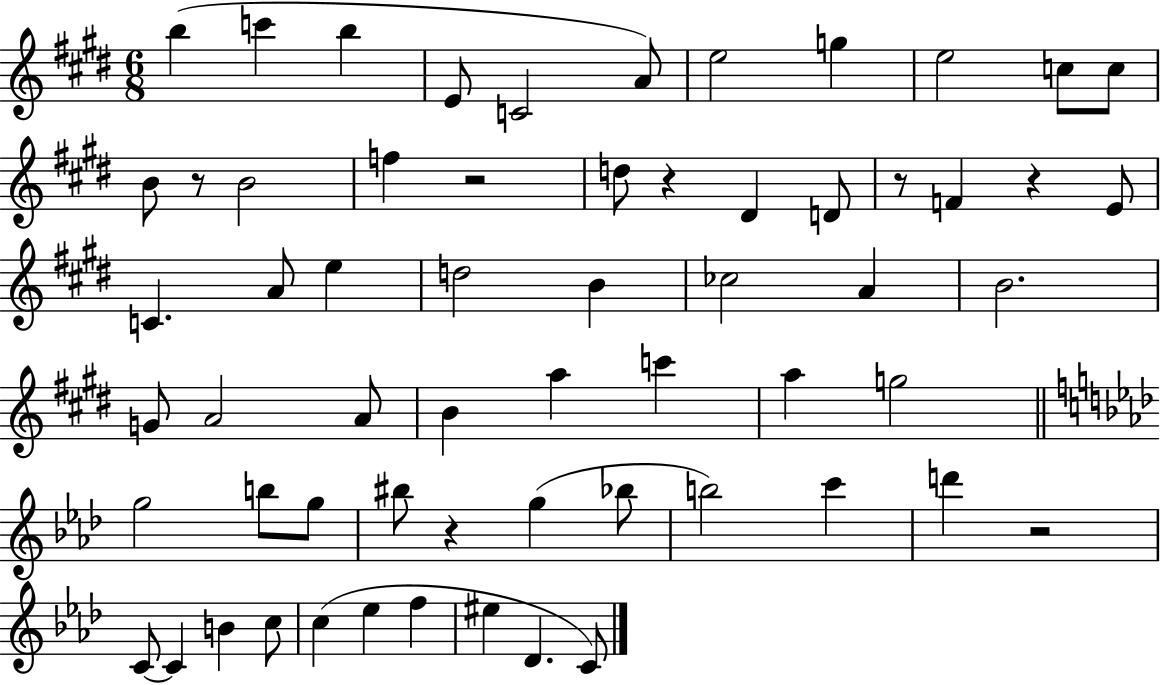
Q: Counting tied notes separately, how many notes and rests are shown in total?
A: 61